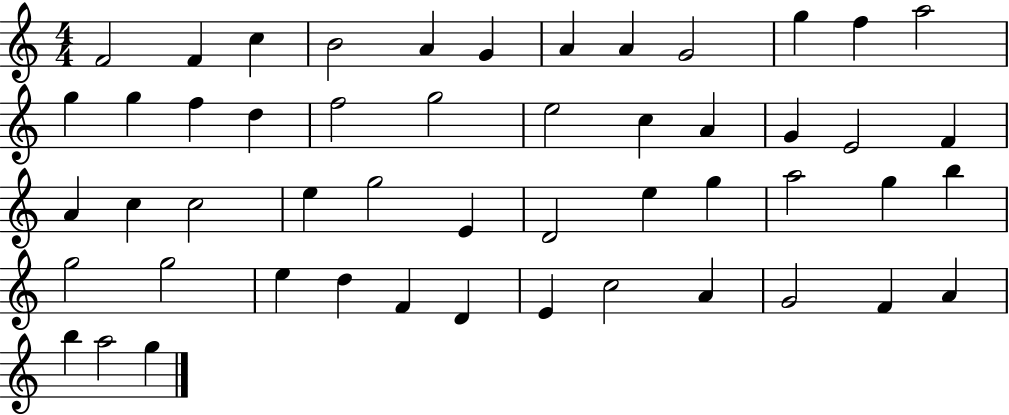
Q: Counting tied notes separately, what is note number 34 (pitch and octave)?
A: A5